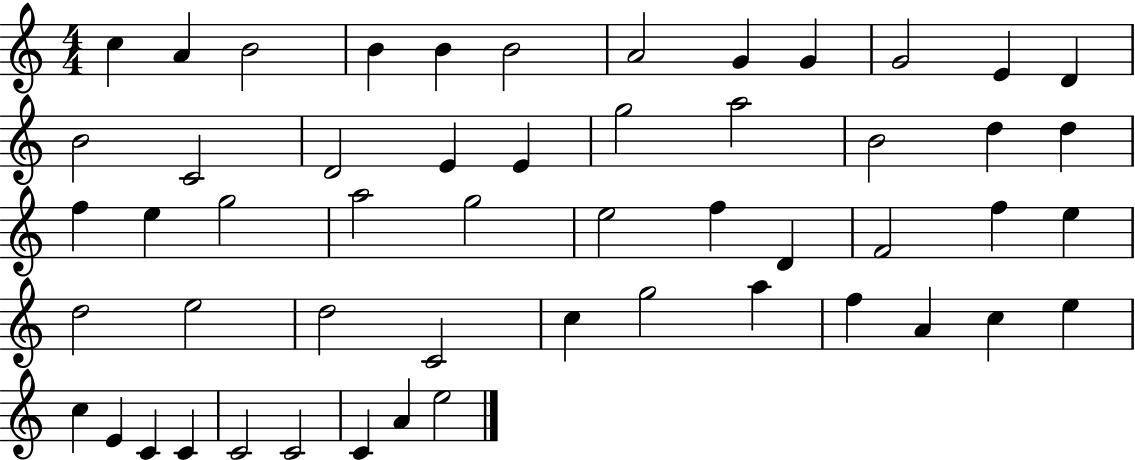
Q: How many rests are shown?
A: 0